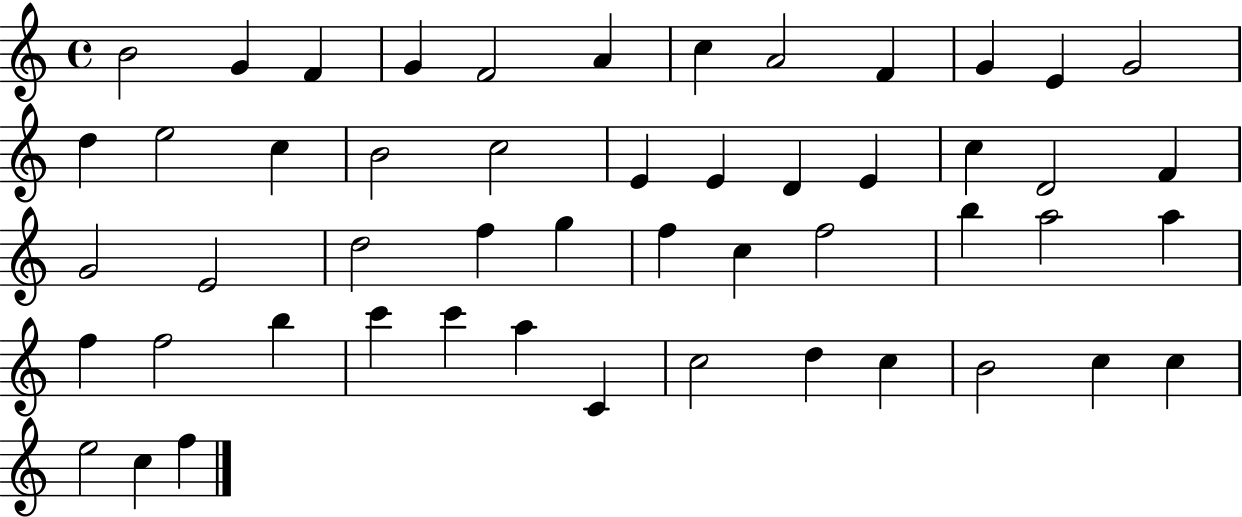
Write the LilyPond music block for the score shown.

{
  \clef treble
  \time 4/4
  \defaultTimeSignature
  \key c \major
  b'2 g'4 f'4 | g'4 f'2 a'4 | c''4 a'2 f'4 | g'4 e'4 g'2 | \break d''4 e''2 c''4 | b'2 c''2 | e'4 e'4 d'4 e'4 | c''4 d'2 f'4 | \break g'2 e'2 | d''2 f''4 g''4 | f''4 c''4 f''2 | b''4 a''2 a''4 | \break f''4 f''2 b''4 | c'''4 c'''4 a''4 c'4 | c''2 d''4 c''4 | b'2 c''4 c''4 | \break e''2 c''4 f''4 | \bar "|."
}